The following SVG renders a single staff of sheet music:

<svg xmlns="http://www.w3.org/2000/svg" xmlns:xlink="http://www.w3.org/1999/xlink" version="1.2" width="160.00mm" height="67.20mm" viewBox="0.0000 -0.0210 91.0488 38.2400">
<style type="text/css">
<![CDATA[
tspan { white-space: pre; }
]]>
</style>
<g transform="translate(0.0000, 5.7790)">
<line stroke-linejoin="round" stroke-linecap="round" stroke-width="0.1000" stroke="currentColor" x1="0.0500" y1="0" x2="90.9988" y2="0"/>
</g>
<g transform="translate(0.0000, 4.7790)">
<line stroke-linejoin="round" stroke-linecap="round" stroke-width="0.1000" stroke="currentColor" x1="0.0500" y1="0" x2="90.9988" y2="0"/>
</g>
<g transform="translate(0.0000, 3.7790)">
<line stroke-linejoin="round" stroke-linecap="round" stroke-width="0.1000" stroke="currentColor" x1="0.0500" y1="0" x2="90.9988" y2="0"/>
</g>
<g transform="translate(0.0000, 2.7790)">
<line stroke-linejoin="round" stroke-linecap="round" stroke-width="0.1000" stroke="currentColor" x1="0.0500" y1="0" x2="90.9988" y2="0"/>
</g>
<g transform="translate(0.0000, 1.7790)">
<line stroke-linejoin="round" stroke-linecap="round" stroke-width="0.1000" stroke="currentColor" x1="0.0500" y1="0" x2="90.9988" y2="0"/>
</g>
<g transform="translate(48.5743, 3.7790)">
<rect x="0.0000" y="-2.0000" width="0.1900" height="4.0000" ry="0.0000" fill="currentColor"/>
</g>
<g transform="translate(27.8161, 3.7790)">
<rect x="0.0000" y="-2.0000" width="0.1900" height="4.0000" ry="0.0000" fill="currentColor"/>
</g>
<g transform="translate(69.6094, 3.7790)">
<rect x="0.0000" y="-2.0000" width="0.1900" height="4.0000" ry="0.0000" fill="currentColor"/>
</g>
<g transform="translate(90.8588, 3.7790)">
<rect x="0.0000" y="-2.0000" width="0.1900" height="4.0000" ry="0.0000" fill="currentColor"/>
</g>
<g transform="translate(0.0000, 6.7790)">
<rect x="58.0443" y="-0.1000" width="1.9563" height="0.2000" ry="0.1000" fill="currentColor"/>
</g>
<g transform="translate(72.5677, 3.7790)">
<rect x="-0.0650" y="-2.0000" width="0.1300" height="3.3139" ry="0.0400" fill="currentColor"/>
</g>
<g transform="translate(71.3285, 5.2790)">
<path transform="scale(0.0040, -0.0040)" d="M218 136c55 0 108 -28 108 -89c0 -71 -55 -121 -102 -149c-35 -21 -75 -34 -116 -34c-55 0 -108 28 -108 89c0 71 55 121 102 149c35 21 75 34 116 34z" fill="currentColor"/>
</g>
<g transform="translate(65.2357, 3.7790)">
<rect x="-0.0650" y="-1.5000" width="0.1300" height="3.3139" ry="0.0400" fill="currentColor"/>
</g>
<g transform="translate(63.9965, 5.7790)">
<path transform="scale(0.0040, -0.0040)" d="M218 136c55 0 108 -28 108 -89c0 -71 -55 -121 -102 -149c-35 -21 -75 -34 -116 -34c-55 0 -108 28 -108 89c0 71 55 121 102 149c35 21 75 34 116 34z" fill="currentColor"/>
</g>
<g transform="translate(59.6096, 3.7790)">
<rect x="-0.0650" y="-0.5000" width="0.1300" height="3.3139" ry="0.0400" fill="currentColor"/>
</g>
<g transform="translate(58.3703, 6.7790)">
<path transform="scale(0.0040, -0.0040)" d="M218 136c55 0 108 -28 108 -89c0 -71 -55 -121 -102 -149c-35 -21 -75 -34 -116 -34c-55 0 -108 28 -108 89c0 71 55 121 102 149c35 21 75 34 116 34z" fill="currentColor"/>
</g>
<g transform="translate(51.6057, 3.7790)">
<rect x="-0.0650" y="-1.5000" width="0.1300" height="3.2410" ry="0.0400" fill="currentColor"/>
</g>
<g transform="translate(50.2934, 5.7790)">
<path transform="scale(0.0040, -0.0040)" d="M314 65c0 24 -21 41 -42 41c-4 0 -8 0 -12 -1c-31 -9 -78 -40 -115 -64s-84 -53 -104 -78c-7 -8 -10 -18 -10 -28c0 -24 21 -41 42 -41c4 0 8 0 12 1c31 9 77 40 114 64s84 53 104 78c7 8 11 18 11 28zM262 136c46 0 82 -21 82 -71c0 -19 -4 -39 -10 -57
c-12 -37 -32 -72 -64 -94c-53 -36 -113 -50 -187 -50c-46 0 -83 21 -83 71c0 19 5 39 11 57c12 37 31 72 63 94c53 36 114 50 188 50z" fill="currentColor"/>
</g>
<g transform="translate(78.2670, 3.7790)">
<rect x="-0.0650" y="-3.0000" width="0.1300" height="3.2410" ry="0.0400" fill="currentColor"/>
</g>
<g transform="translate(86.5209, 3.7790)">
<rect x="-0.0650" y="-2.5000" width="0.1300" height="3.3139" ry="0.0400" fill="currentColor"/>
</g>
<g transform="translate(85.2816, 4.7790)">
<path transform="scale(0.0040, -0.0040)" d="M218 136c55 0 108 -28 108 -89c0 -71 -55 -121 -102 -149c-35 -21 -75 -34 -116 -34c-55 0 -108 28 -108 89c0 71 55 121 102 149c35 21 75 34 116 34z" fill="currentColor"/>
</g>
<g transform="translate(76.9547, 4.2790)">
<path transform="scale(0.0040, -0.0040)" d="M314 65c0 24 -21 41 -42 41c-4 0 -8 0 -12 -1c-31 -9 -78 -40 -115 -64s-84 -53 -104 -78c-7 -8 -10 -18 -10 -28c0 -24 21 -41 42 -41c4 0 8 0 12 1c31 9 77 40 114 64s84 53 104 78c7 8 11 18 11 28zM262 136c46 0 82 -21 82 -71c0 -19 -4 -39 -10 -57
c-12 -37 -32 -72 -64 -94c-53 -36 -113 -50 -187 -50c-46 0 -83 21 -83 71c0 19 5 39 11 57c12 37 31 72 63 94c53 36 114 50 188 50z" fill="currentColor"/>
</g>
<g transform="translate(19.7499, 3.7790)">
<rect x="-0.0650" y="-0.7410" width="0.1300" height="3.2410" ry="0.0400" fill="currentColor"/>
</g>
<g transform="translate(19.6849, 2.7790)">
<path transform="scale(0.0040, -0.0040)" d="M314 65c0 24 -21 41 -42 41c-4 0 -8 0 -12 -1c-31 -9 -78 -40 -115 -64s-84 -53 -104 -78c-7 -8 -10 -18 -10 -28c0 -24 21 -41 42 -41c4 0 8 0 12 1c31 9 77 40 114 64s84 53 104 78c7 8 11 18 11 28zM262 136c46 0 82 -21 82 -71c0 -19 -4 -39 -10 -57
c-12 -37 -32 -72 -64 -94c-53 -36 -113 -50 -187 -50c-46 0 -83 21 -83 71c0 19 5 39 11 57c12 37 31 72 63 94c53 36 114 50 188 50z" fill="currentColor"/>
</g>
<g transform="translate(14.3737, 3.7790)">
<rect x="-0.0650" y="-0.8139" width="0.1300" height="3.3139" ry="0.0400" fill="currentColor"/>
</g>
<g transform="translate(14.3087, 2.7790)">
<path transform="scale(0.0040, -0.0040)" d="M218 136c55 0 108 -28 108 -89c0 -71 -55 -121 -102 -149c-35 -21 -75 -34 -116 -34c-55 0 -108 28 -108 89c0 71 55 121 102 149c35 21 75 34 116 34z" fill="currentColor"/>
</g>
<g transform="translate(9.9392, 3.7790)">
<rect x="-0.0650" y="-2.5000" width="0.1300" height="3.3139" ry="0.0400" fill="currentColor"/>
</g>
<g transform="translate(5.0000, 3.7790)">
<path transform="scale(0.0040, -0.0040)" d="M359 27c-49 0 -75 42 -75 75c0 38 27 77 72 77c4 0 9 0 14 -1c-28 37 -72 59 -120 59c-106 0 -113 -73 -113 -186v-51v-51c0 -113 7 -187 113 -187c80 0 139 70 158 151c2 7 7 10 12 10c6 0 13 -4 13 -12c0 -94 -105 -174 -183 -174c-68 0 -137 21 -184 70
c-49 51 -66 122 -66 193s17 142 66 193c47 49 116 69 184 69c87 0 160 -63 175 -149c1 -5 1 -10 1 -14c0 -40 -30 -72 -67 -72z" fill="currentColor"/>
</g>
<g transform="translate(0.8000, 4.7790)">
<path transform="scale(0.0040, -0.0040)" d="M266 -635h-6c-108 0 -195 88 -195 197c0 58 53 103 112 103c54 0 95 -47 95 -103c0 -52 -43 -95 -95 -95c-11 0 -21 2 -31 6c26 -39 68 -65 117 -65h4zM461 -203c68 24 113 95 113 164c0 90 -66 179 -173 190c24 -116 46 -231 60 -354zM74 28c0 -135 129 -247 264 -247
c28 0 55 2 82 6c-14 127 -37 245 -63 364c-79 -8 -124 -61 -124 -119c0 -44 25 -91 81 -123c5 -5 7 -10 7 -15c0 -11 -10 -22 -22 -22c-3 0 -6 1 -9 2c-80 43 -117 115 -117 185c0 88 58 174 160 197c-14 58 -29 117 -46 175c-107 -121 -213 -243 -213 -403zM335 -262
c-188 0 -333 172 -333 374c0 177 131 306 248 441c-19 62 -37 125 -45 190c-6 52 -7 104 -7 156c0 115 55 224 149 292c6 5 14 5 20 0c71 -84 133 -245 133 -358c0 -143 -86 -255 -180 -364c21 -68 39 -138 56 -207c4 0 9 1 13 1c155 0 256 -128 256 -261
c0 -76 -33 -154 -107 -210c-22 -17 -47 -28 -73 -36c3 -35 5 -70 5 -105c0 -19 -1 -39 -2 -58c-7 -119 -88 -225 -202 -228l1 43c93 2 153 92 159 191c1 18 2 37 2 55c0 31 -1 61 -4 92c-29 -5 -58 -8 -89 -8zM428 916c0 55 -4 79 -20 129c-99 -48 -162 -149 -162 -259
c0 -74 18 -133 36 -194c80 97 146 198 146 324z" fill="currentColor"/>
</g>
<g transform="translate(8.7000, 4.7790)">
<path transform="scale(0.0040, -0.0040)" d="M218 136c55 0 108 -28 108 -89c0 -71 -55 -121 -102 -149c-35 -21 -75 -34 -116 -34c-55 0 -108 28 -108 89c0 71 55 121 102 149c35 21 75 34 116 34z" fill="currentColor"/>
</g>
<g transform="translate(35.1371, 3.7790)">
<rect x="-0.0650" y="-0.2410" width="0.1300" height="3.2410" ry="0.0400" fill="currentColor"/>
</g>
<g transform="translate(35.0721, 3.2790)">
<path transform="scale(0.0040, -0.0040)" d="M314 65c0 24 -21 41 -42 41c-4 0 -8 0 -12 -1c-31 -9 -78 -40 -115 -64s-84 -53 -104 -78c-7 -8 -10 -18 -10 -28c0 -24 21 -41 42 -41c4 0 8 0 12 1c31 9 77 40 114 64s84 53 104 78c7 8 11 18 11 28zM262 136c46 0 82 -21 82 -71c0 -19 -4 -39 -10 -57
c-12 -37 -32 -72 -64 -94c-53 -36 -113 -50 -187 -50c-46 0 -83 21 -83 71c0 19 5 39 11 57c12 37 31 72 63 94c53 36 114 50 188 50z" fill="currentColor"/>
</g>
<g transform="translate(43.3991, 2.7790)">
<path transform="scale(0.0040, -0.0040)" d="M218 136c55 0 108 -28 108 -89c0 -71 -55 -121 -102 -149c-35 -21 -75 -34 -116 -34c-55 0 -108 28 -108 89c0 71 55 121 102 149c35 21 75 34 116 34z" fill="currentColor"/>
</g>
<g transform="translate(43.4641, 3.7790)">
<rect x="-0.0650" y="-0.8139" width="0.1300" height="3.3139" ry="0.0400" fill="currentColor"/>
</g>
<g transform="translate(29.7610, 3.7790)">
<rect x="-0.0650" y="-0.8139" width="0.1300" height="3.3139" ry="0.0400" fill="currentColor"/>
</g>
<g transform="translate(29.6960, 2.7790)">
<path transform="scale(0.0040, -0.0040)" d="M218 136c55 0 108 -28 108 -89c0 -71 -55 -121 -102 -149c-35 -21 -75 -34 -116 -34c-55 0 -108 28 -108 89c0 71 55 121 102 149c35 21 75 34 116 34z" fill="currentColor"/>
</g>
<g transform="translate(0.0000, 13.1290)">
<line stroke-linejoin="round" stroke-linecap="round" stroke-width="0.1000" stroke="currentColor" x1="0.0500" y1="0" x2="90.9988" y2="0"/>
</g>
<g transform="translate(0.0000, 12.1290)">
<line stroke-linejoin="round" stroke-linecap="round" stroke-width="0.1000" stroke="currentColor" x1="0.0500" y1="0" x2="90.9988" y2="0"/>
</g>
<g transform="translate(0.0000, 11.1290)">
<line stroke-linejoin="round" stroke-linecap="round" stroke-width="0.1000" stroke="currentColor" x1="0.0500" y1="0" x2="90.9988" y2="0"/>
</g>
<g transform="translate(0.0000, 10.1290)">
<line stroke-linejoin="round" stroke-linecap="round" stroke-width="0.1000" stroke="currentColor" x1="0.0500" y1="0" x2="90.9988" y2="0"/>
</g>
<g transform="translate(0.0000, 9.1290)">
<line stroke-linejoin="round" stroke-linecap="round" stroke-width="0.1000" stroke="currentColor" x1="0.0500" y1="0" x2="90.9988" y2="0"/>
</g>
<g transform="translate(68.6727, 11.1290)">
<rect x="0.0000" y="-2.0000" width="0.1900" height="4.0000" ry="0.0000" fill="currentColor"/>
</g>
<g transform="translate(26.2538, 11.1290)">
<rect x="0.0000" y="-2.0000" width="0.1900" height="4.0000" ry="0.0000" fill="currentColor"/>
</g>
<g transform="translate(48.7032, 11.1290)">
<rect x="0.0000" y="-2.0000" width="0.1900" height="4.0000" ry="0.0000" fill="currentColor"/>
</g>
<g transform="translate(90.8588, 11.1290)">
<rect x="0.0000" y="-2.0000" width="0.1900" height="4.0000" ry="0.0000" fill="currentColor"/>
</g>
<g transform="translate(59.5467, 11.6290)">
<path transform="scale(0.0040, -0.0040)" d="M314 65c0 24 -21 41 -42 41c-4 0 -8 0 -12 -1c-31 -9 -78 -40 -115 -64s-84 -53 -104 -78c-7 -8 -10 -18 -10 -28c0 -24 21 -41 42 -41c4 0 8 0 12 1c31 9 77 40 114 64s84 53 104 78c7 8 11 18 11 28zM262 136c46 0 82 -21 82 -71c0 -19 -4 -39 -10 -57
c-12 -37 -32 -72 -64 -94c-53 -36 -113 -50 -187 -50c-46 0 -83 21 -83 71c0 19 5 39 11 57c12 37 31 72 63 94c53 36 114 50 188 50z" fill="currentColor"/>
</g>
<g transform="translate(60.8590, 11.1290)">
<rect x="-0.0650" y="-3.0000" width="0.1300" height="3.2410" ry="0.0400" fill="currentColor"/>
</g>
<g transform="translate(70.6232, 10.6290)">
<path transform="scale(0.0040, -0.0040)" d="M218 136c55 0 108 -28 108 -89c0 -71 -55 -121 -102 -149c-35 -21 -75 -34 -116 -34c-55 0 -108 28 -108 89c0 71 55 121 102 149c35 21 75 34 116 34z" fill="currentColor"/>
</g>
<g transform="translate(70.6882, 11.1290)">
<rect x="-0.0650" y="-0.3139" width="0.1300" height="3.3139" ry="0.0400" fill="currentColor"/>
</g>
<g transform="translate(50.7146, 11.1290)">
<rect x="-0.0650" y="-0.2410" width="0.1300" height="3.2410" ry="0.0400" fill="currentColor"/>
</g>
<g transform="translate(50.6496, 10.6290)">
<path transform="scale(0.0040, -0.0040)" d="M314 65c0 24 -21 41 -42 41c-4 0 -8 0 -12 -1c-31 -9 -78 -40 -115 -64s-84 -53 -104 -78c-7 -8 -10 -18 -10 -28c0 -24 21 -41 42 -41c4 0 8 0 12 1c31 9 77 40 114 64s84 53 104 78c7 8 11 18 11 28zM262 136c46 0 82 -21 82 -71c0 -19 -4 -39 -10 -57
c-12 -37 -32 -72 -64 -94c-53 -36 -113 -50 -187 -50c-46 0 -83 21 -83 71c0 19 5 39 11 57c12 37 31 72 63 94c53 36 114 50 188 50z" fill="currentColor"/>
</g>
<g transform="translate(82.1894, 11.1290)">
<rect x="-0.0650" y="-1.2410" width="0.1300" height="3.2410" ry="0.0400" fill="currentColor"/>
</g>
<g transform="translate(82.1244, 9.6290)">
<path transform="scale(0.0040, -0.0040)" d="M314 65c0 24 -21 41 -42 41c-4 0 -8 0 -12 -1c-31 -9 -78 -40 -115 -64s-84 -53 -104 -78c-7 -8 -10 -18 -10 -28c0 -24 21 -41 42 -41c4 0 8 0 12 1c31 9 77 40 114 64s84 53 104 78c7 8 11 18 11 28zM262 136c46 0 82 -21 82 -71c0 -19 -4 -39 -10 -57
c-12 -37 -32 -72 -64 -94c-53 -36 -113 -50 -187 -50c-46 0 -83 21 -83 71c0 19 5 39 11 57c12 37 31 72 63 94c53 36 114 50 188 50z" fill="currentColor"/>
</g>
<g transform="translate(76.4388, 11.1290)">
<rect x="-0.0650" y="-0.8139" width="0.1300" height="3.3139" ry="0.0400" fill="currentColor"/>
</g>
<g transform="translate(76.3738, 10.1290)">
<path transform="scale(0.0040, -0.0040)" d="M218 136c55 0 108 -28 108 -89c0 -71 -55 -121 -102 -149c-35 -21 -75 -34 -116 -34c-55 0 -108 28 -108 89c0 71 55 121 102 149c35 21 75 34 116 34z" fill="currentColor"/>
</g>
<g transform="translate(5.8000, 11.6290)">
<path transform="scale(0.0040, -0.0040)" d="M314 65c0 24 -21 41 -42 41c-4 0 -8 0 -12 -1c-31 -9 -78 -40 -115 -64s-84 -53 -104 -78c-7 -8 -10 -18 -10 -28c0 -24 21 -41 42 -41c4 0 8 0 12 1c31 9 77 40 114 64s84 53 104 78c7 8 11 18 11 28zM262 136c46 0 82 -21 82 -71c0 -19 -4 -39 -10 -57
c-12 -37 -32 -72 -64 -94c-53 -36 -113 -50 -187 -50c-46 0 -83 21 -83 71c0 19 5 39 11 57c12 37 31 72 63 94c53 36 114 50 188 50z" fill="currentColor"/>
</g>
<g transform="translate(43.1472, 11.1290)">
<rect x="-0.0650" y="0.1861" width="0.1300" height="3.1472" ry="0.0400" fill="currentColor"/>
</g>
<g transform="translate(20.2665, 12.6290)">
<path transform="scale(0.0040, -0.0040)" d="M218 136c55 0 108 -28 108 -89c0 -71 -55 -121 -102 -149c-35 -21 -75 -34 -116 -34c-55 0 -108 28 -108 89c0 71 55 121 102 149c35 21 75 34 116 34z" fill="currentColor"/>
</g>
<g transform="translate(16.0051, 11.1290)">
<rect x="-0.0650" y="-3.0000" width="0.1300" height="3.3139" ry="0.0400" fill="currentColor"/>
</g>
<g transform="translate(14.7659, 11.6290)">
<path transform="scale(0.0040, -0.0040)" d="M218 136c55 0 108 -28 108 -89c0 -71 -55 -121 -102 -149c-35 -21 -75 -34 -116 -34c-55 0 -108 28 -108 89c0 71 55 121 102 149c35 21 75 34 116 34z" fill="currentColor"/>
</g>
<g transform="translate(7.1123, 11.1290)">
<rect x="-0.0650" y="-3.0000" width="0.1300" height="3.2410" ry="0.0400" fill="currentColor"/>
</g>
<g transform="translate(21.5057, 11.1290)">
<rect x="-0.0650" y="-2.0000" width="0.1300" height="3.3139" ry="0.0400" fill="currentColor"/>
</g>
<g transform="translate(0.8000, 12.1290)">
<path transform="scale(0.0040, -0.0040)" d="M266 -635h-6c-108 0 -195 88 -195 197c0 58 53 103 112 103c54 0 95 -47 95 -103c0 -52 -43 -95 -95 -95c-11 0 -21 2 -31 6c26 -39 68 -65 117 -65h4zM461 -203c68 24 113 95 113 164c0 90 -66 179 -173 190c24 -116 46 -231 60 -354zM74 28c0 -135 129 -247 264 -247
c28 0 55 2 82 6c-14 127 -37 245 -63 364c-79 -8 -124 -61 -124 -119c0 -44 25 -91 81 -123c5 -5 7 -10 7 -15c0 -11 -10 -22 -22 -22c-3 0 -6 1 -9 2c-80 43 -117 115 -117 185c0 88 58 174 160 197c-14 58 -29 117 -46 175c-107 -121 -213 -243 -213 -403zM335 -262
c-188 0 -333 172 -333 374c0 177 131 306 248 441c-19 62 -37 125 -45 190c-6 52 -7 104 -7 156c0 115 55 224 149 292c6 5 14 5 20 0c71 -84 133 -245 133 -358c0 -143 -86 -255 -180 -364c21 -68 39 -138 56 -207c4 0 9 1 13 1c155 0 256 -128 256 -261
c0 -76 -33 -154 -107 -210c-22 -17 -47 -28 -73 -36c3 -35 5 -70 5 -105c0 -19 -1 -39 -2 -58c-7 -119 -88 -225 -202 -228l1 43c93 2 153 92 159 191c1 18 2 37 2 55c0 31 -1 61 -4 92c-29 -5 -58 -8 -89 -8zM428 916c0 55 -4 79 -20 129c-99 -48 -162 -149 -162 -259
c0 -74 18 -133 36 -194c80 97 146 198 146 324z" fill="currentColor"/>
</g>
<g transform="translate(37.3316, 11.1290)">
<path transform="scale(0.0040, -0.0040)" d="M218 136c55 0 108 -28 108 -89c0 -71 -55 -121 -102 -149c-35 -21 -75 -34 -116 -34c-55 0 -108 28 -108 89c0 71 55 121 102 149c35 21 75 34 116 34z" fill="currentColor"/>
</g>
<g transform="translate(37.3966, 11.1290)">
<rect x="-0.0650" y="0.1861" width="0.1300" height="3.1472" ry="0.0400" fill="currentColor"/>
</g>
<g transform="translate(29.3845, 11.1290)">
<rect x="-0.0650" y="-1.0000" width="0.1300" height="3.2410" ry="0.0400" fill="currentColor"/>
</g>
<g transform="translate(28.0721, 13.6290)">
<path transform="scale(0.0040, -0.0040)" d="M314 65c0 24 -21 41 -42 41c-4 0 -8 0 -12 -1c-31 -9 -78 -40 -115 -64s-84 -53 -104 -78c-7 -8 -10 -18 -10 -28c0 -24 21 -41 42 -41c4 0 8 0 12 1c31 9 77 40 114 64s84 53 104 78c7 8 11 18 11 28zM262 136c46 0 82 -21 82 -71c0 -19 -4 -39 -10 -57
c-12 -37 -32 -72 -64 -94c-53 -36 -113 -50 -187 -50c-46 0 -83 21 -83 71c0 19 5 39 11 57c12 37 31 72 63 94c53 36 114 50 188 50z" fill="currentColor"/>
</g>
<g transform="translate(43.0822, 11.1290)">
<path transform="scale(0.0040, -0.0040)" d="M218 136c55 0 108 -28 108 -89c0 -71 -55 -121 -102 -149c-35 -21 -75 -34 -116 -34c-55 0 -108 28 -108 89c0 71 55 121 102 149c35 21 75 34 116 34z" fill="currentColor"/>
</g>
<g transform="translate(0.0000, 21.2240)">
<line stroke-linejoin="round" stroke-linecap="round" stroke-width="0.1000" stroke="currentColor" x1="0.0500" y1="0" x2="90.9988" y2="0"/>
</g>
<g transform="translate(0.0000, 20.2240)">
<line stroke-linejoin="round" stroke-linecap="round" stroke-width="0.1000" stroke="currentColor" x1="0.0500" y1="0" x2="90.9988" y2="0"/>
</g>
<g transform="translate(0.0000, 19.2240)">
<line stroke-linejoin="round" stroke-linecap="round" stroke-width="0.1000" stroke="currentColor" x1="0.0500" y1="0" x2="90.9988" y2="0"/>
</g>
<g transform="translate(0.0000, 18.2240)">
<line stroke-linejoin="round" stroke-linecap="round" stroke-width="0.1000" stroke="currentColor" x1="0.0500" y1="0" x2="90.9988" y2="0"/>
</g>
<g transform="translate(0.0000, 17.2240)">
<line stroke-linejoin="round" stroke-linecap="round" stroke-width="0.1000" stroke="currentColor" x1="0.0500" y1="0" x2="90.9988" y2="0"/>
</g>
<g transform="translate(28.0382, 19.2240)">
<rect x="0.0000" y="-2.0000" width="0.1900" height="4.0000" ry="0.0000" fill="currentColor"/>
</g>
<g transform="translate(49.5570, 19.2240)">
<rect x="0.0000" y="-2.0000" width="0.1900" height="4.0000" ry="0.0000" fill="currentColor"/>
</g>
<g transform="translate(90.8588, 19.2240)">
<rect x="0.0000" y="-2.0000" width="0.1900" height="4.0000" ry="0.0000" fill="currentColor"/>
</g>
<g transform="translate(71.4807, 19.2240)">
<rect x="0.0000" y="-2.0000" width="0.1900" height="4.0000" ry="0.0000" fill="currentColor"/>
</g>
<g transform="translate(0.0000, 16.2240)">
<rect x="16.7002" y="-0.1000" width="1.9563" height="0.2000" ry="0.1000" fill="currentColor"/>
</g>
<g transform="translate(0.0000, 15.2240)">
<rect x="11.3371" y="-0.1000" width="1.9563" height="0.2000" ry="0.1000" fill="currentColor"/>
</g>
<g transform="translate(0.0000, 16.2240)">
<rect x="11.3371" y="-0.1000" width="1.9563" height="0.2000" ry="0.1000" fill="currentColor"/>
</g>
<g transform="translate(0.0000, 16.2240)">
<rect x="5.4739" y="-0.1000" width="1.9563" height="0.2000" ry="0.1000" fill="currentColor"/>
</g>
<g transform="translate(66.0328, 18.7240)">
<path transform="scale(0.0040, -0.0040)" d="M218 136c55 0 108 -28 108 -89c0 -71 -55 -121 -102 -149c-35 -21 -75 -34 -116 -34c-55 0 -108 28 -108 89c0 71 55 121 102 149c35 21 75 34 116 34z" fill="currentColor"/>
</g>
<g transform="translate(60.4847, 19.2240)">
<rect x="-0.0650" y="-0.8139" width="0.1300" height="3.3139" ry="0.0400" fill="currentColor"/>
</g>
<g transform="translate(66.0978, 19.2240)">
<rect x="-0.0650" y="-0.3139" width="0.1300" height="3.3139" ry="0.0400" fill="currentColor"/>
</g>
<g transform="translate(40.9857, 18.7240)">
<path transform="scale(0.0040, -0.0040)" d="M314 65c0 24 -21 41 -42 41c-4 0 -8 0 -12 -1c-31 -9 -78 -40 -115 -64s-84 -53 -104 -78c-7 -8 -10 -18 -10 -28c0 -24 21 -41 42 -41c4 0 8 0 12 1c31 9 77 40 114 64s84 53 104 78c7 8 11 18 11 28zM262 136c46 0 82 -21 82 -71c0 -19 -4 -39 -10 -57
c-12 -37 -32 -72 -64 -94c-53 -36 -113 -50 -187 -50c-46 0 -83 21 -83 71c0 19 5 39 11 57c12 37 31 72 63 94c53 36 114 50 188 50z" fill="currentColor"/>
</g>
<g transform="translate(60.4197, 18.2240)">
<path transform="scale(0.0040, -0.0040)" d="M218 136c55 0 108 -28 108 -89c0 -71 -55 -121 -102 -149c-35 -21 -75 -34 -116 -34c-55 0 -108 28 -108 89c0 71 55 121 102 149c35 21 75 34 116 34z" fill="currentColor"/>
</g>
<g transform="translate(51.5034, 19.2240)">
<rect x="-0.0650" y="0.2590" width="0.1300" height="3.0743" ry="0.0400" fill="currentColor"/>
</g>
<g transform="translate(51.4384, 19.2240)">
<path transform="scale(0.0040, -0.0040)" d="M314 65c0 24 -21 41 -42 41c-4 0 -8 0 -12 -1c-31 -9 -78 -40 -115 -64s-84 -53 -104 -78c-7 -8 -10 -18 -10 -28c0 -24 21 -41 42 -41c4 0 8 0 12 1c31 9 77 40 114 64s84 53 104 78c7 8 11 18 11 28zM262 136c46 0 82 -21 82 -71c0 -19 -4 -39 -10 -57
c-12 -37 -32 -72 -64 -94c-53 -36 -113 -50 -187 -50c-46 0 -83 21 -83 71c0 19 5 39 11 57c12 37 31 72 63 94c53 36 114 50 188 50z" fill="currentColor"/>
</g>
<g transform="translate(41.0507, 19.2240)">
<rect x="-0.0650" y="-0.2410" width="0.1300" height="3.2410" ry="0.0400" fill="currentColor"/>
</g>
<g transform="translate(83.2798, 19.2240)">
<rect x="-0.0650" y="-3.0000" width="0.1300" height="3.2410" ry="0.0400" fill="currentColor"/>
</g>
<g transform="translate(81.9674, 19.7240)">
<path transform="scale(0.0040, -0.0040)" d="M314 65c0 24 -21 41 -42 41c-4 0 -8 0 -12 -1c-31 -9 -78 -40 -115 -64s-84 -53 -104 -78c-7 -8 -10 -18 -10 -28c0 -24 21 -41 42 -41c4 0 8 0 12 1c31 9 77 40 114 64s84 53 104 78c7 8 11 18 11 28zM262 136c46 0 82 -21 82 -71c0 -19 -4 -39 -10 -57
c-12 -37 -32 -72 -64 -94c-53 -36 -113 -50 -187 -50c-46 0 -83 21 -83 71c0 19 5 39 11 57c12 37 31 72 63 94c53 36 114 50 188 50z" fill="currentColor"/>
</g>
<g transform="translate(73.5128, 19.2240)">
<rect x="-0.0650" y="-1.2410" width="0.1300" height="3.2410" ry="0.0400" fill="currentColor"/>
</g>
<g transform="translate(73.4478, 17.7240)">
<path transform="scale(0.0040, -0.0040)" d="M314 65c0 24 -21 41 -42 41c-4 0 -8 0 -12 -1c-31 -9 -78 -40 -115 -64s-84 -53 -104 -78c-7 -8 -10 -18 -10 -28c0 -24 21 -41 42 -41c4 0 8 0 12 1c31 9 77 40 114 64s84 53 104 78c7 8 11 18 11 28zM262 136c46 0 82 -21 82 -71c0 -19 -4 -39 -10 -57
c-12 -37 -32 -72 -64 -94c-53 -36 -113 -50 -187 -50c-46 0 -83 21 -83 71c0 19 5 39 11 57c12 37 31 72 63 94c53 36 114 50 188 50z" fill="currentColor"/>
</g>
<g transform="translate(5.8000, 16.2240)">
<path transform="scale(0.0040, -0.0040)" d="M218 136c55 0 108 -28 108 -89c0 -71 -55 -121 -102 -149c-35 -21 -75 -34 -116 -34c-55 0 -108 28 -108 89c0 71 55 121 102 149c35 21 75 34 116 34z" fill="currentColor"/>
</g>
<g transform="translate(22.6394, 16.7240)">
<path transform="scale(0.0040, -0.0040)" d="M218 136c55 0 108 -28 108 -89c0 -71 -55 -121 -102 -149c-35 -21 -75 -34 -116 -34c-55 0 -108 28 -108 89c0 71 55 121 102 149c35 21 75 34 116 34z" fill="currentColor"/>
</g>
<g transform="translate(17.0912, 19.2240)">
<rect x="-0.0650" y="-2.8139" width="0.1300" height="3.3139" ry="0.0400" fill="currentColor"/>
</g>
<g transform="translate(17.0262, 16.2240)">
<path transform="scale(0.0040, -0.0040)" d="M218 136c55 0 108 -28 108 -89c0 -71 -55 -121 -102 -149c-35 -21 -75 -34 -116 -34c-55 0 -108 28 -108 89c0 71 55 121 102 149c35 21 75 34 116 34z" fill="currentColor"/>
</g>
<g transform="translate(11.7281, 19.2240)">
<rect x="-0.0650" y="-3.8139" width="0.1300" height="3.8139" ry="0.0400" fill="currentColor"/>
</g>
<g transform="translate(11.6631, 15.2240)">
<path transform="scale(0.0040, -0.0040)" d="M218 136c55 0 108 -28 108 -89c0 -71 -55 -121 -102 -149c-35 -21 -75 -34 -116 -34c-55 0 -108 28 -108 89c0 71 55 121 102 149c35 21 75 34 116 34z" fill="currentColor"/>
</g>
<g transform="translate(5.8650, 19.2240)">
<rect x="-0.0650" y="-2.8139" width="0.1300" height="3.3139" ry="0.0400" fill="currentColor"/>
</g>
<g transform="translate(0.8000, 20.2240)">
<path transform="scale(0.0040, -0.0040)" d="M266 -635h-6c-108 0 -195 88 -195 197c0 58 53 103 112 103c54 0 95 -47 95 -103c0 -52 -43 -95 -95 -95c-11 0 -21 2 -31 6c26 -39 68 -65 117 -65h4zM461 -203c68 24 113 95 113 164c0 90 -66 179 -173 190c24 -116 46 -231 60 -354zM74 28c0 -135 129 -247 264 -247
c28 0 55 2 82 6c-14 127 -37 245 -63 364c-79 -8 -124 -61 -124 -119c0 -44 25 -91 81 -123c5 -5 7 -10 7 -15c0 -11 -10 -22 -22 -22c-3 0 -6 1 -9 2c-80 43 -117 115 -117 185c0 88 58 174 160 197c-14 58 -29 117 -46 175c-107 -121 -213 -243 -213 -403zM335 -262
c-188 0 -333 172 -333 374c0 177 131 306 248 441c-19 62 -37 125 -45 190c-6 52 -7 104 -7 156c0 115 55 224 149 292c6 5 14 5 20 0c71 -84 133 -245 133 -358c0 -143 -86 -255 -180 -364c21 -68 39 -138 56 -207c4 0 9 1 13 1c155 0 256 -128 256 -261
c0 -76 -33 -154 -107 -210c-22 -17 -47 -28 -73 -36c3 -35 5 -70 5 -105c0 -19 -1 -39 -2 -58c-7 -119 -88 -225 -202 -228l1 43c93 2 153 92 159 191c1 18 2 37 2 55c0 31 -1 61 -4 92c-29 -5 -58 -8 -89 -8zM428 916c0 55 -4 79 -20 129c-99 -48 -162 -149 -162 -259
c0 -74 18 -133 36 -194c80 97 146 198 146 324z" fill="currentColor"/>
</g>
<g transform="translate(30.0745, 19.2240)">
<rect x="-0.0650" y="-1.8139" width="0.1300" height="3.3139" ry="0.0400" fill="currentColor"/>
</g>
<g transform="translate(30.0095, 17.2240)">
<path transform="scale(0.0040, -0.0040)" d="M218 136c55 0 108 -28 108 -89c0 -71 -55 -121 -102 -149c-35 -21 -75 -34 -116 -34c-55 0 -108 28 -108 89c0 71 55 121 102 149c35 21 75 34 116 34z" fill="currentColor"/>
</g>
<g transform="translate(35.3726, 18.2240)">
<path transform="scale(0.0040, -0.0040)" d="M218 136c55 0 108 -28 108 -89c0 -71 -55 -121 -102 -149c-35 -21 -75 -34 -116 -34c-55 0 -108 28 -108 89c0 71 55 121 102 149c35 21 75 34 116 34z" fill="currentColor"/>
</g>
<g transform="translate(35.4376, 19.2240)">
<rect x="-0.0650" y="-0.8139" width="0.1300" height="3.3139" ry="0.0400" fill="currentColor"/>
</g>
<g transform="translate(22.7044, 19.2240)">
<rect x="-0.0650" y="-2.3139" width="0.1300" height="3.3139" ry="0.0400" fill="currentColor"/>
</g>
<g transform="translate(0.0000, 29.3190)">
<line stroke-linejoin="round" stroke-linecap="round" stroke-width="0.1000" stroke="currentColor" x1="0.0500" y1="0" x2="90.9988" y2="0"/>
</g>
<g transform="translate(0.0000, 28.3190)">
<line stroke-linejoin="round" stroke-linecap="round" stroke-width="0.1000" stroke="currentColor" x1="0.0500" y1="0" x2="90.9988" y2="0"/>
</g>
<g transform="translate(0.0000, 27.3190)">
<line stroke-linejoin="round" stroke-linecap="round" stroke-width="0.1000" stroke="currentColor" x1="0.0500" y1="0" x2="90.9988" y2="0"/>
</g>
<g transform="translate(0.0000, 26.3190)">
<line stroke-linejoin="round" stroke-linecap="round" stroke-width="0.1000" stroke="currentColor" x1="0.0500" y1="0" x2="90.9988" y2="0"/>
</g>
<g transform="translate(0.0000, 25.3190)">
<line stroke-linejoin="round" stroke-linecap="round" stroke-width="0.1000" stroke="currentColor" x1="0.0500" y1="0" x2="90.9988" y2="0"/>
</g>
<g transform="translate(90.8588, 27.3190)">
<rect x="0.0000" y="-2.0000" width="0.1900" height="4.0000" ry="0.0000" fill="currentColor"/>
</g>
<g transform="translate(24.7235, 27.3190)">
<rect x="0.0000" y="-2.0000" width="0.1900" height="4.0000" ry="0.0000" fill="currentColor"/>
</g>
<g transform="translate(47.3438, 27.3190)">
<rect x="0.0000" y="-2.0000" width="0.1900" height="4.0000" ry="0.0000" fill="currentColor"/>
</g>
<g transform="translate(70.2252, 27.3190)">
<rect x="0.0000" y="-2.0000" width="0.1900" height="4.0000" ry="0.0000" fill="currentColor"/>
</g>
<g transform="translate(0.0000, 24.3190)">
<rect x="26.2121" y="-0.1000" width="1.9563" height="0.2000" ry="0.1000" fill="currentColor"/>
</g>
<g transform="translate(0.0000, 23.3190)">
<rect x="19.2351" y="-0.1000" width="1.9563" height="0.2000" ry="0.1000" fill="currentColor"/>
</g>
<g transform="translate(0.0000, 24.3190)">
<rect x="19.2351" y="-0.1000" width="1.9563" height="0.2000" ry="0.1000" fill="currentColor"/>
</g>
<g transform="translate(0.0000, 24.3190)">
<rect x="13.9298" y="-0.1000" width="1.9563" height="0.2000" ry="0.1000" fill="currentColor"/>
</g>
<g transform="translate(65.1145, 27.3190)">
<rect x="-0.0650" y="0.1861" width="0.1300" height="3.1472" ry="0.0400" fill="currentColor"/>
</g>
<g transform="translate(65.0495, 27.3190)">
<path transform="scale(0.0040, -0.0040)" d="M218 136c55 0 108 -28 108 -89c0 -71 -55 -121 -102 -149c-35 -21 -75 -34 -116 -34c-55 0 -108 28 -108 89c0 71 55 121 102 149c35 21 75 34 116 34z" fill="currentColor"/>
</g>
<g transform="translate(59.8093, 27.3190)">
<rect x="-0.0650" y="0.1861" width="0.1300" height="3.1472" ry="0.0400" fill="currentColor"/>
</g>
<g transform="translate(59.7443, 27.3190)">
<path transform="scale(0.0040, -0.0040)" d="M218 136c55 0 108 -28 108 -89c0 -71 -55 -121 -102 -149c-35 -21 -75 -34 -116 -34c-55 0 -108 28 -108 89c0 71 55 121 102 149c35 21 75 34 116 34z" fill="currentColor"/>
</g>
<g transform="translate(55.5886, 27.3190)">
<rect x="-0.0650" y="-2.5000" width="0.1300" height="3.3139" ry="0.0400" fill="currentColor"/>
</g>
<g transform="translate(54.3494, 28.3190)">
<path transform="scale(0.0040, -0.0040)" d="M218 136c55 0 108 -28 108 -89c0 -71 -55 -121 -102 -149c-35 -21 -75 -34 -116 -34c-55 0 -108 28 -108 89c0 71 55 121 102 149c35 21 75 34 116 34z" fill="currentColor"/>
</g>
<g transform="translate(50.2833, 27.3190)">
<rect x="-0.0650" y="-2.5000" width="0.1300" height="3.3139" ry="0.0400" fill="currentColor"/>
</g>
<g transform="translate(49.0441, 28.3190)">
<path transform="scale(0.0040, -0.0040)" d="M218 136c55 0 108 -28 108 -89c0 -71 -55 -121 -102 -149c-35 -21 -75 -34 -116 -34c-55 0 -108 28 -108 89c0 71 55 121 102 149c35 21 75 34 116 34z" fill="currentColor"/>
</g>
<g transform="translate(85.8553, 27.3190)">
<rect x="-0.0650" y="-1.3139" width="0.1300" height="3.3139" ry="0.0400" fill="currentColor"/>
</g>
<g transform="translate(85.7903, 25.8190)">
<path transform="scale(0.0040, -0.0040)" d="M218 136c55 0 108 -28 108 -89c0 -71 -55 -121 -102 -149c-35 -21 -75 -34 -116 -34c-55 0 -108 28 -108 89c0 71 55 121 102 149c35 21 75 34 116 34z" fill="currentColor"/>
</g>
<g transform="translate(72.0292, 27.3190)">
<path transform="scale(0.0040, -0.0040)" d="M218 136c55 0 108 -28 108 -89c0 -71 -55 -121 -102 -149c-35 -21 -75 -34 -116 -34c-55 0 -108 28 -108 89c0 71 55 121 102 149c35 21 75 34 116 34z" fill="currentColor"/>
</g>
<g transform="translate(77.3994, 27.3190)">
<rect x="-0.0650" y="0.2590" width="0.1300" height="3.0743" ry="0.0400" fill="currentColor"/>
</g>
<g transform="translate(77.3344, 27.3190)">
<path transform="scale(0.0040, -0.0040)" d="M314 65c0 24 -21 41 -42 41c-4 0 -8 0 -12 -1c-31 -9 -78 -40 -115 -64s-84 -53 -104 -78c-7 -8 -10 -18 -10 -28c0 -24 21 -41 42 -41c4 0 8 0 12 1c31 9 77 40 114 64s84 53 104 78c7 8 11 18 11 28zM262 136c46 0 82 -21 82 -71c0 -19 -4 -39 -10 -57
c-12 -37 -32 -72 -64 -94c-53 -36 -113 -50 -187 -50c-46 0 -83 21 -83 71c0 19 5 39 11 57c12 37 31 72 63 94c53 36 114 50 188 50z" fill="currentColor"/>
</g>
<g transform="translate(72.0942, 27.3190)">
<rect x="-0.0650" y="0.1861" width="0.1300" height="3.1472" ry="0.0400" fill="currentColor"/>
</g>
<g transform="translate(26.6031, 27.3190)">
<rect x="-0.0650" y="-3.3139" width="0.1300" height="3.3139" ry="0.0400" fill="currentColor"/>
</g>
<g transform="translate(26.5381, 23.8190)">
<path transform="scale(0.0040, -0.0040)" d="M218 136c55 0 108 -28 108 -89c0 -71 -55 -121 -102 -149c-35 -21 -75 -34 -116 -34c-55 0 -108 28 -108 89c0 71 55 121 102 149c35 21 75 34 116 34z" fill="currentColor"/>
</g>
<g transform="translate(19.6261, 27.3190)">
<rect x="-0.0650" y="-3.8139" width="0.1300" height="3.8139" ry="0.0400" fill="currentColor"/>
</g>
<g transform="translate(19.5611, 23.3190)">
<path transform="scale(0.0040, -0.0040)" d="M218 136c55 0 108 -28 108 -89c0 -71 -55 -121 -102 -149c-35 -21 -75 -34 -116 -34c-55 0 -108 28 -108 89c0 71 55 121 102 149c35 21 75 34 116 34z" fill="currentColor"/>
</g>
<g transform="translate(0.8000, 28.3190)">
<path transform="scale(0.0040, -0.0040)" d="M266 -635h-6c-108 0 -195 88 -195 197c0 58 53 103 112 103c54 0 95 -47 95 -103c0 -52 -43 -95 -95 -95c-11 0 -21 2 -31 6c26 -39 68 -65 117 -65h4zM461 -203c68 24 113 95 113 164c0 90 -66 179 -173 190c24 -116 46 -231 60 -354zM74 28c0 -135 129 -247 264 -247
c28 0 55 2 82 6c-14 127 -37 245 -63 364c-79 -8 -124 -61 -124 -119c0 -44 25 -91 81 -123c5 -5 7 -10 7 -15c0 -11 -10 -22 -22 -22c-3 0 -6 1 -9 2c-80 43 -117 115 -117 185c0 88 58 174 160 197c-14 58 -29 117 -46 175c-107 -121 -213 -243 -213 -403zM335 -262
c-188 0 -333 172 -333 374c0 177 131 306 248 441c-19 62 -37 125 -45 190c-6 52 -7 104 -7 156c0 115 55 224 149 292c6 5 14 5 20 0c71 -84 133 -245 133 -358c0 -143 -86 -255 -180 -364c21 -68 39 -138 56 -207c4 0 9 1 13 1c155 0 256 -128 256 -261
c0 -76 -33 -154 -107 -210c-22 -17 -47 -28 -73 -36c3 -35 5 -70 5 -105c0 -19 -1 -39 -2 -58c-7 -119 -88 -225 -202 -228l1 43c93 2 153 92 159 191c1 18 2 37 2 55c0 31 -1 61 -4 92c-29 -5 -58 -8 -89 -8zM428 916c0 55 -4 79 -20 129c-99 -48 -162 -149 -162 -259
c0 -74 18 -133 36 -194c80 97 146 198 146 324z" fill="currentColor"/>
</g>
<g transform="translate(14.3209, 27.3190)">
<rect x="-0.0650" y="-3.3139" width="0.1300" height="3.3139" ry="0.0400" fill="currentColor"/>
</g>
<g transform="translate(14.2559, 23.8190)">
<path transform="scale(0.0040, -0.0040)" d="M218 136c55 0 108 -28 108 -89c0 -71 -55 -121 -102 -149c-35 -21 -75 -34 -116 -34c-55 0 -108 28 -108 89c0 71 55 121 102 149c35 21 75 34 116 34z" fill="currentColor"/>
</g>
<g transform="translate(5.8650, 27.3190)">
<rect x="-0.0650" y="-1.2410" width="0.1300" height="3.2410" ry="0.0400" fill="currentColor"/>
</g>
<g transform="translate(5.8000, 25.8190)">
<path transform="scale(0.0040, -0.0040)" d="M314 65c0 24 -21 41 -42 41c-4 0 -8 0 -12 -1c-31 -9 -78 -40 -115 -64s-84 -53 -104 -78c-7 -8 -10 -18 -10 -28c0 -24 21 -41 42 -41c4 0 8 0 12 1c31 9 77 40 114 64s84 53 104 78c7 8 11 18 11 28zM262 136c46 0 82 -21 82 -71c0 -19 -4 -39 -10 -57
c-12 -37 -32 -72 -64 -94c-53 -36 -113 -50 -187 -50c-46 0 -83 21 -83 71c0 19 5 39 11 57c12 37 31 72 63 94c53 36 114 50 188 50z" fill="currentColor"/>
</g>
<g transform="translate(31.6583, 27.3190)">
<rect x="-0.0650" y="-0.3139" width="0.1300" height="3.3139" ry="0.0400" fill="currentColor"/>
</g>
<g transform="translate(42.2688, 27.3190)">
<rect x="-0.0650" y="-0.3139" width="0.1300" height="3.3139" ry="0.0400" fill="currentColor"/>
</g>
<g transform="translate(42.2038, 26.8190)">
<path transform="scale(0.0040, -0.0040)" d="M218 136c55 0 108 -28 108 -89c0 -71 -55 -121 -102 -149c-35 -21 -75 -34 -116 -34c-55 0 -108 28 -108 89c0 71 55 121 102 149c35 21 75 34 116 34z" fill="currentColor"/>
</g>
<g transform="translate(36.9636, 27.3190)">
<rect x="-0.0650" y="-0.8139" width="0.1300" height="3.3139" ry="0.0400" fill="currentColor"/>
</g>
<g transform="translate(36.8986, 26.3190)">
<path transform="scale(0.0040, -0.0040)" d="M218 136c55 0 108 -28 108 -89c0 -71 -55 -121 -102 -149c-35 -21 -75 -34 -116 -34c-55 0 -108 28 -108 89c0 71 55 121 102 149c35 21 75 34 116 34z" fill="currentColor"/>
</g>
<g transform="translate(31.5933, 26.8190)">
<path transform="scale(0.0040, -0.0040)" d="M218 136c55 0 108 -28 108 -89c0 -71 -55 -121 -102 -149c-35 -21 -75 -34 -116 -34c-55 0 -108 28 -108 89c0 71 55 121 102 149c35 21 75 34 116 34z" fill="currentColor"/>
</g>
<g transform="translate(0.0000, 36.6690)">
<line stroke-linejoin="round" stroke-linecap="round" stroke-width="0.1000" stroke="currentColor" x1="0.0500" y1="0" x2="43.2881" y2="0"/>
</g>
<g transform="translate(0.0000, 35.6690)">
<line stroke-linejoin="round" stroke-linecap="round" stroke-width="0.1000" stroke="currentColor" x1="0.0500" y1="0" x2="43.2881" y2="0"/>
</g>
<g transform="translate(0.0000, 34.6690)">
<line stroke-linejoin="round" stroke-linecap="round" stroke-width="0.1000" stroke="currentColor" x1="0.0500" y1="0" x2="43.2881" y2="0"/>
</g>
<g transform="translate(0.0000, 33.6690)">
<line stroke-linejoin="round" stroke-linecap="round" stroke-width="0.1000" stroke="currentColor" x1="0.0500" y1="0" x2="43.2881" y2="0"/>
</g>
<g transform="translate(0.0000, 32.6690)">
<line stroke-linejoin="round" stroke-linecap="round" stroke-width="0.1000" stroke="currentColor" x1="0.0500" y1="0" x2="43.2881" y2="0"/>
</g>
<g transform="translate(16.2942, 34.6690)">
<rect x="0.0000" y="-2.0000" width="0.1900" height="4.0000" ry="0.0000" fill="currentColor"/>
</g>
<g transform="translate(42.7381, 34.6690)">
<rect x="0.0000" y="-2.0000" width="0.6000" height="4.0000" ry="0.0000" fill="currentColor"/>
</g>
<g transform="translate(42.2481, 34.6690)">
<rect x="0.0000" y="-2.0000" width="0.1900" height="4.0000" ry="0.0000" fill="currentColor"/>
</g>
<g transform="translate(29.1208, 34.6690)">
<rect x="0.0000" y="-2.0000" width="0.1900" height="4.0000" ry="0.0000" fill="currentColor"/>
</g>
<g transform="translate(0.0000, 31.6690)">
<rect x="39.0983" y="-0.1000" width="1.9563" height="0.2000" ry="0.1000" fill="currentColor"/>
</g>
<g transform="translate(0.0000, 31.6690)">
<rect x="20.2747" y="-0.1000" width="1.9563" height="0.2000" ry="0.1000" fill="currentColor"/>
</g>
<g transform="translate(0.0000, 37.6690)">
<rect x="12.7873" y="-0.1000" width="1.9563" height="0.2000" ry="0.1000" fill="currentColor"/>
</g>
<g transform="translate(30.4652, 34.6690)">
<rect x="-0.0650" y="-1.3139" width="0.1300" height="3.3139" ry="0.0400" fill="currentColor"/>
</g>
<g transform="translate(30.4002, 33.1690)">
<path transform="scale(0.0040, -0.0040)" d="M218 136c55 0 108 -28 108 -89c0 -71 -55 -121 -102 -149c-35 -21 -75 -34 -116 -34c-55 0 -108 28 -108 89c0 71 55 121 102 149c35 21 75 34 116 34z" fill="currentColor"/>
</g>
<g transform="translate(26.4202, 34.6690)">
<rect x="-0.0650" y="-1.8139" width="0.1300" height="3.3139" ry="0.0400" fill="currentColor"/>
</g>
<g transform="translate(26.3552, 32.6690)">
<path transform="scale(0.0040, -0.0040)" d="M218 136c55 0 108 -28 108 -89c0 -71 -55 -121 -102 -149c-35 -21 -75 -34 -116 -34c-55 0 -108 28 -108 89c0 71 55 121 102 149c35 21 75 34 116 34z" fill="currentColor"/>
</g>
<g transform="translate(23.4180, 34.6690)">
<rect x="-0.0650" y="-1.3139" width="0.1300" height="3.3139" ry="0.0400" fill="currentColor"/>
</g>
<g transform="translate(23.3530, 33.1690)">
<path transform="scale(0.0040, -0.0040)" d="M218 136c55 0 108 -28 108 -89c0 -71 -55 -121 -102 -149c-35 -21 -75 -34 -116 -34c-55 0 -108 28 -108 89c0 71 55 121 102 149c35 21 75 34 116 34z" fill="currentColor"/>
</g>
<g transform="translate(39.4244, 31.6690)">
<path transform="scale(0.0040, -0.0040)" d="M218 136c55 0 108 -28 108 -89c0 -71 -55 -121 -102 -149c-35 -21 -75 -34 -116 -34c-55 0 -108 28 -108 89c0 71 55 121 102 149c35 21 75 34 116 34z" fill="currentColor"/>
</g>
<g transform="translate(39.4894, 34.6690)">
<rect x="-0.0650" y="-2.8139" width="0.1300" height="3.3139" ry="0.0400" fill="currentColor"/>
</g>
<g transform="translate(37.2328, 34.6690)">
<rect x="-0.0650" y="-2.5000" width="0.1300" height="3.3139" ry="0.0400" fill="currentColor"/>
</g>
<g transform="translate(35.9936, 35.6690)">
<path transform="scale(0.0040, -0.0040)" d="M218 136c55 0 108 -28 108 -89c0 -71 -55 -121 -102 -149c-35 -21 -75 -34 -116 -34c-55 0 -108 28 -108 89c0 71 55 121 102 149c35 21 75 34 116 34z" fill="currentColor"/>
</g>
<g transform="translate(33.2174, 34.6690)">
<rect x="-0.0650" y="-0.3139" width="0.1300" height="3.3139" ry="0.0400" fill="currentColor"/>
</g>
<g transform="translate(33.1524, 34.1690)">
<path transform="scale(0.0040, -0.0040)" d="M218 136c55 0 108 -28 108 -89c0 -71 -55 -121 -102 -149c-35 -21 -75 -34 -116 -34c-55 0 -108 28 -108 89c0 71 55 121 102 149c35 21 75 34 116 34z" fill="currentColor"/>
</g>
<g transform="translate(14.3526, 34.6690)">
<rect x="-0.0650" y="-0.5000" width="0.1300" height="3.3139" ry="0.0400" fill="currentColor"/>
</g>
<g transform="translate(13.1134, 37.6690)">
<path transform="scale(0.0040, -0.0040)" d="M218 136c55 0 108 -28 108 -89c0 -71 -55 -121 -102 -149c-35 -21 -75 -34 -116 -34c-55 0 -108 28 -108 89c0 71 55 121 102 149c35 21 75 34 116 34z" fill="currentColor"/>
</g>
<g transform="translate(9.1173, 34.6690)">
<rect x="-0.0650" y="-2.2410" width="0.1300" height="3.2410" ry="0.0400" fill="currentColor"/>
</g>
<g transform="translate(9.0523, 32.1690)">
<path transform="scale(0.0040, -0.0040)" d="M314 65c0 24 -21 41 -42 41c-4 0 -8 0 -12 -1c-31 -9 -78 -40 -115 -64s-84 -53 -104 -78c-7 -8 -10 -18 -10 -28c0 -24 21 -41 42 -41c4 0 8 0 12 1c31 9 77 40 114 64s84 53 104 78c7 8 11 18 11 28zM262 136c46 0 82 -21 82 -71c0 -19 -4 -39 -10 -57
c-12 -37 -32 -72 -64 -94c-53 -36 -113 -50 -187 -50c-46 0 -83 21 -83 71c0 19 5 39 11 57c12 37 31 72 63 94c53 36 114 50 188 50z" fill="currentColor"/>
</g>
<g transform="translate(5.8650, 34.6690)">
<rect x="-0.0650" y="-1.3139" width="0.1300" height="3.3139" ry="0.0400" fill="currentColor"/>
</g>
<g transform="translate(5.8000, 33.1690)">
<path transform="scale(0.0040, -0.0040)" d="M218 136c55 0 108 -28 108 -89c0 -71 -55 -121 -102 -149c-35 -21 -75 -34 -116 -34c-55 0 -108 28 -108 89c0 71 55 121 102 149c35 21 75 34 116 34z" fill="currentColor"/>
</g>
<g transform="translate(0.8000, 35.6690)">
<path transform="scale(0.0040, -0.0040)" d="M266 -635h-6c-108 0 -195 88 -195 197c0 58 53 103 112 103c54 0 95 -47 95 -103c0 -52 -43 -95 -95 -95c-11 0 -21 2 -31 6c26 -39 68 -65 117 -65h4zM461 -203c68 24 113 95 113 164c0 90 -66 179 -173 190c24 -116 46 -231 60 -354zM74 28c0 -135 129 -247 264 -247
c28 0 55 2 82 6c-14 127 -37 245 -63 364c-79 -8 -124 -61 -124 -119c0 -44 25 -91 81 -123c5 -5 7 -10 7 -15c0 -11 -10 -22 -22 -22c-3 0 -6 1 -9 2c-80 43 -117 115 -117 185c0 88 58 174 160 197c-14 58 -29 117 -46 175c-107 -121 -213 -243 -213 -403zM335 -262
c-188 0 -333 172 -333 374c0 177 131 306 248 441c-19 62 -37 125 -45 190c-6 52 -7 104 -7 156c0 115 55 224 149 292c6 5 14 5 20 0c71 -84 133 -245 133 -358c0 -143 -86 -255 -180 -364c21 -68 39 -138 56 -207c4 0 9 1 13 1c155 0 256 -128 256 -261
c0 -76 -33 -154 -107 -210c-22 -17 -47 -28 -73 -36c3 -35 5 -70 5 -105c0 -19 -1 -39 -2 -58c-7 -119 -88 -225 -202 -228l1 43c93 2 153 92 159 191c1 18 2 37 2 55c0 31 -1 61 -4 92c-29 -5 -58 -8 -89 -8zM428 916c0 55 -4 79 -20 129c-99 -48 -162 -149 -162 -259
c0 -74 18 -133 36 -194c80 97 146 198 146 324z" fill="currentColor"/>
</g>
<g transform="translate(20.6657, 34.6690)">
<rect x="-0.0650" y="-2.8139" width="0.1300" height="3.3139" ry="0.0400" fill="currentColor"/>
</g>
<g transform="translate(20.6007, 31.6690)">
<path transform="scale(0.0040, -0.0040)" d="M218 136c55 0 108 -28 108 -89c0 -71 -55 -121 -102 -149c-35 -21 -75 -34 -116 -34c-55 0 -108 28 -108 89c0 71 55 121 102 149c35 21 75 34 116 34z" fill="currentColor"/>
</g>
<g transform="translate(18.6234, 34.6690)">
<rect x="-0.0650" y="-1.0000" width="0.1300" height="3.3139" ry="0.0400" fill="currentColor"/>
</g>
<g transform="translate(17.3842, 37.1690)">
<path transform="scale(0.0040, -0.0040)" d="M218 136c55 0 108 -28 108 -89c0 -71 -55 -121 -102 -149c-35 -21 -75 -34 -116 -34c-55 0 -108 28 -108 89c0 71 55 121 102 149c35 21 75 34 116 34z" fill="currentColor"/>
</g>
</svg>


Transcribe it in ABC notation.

X:1
T:
M:C
L:1/8
K:C
G2 d2 d4 | d2 c4 d2 | E4 C2 E2 | F2 A4 G2 |
A4 A2 F2 | D4 B2 B2 | c4 A4 | c2 d2 e4 |
a2 c'2 a2 g2 | f2 d2 c4 | B4 d2 c2 | e4 A4 |
e4 b2 c'2 | b2 c2 d2 c2 | G2 G2 B2 B2 | B2 B4 e2 |
e2 g4 C2 | D2 a2 e2 f2 | e2 c2 G2 a2 |]